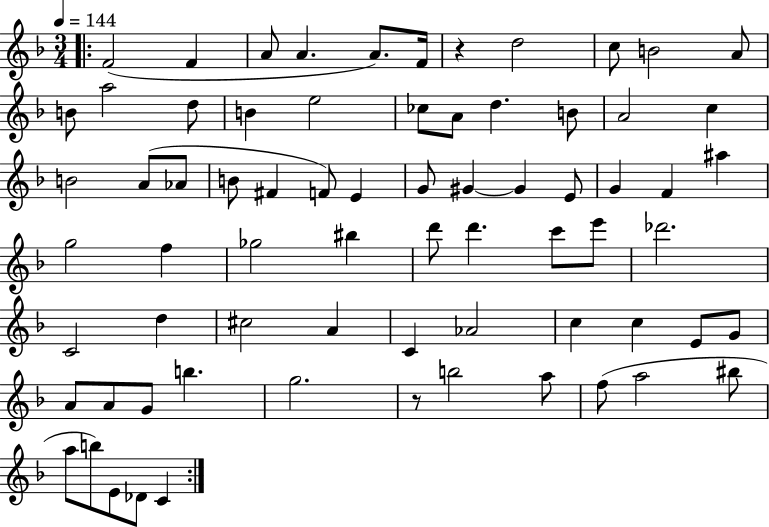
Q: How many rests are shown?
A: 2